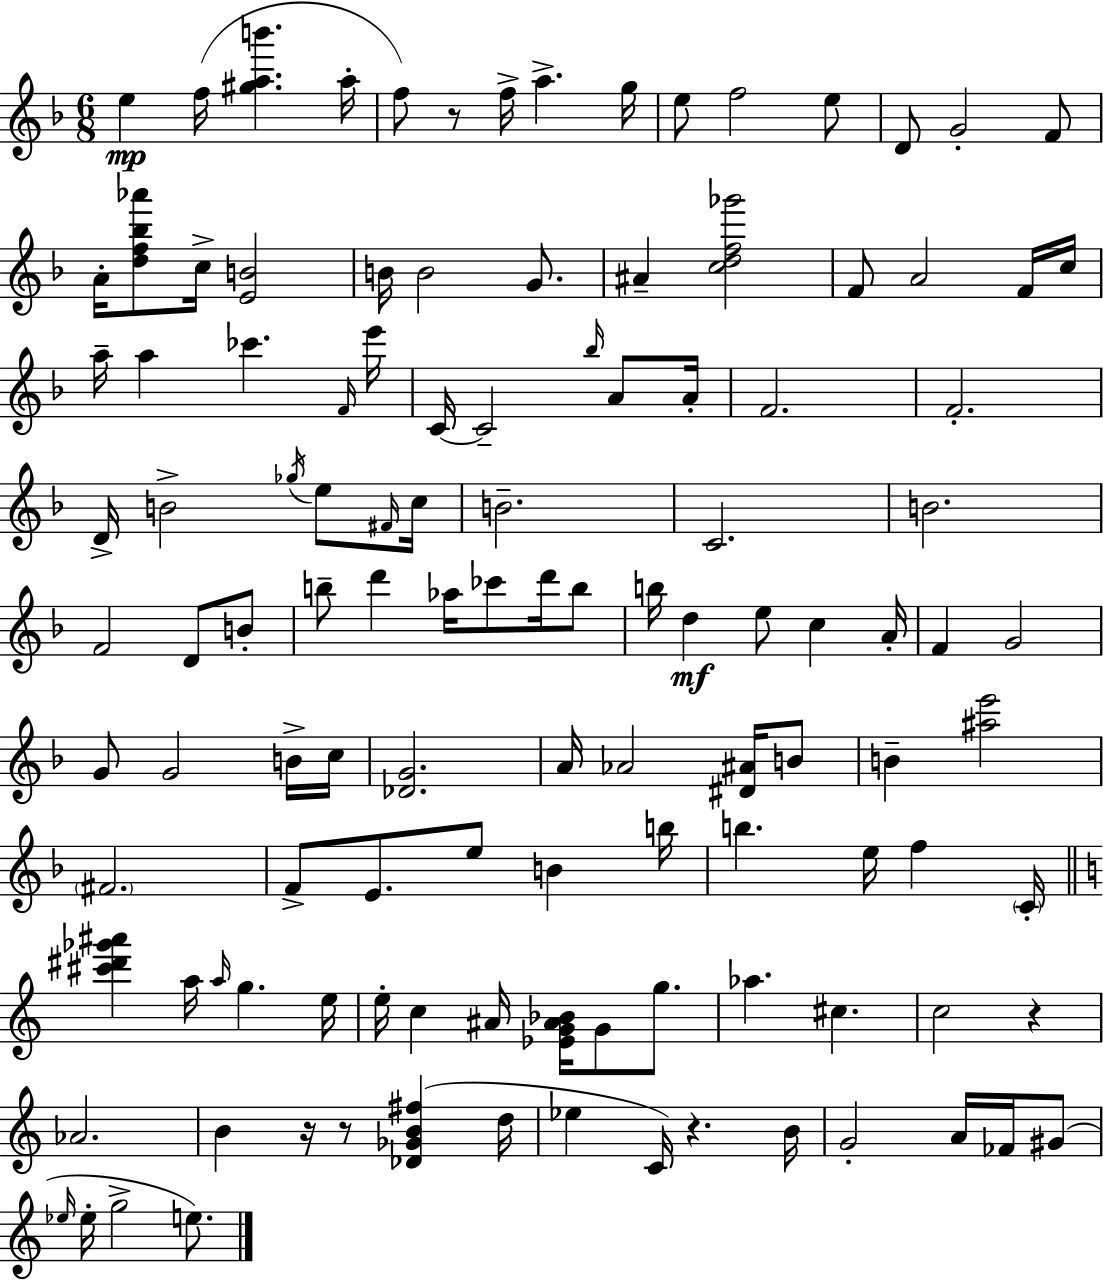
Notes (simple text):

E5/q F5/s [G#5,A5,B6]/q. A5/s F5/e R/e F5/s A5/q. G5/s E5/e F5/h E5/e D4/e G4/h F4/e A4/s [D5,F5,Bb5,Ab6]/e C5/s [E4,B4]/h B4/s B4/h G4/e. A#4/q [C5,D5,F5,Gb6]/h F4/e A4/h F4/s C5/s A5/s A5/q Cb6/q. {F4/s} E6/s C4/s C4/h {Bb5/s} A4/e A4/s F4/h. F4/h. D4/s B4/h {Gb5/s} E5/e {F#4/s} C5/s B4/h. C4/h. B4/h. F4/h D4/e B4/e B5/e D6/q Ab5/s Cb6/e D6/s B5/e B5/s D5/q E5/e C5/q A4/s F4/q G4/h G4/e G4/h B4/s C5/s [Db4,G4]/h. A4/s Ab4/h [D#4,A#4]/s B4/e B4/q [A#5,E6]/h F#4/h. F4/e E4/e. E5/e B4/q B5/s B5/q. E5/s F5/q C4/s [C#6,D#6,Gb6,A#6]/q A5/s {A5/s} G5/q. E5/s E5/s C5/q A#4/s [Eb4,G4,A#4,Bb4]/s G4/e G5/e. Ab5/q. C#5/q. C5/h R/q Ab4/h. B4/q R/s R/e [Db4,Gb4,B4,F#5]/q D5/s Eb5/q C4/s R/q. B4/s G4/h A4/s Fb4/s G#4/e {Eb5/s} Eb5/s G5/h E5/e.